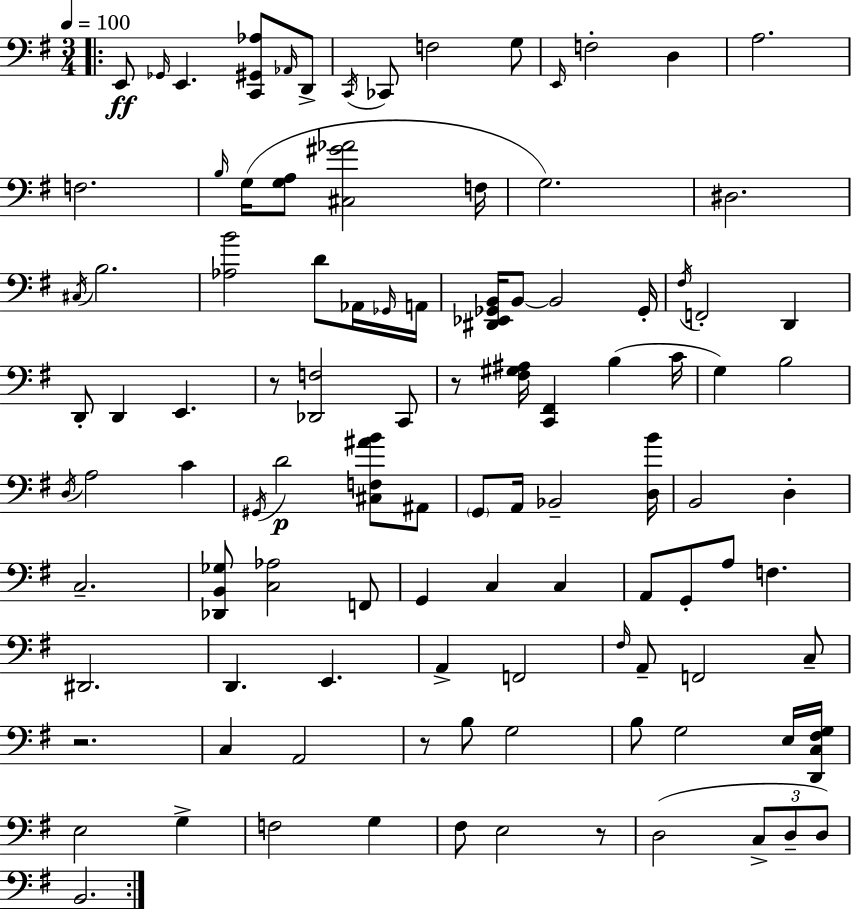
X:1
T:
M:3/4
L:1/8
Q:1/4=100
K:G clef=bass
|: !ff!E,, {_G,,/2} E,,3 [C,,^G,,_A,] {_A,,/2} !accent!D,, | {/C,,/2} _C,, =F,4 G, | {E,,/2} .=F,4 D,2 | A,6 |
=F,6 | {B,/2} (G,/2 [G,A,] [^C,^G_A]4 =F,/2 | G,6) | ^D,6 |
{/^C,/2} B,6 | [_A,B]4 D _A,,/2 {_G,,/2} =A,,/2 | [^D,,_E,,_G,,B,,]/2 B,,- B,,4 ._G,,/2 | {/F,/2} .=F,,4 D,,2 |
.D,, D,,2 E,,3 | z [_D,,=F,]4 C,, | z [F,^G,^A,]/2 [C,,F,,]2 (B,2 C/2 | G,2) B,4 |
{/D,/2} A,4 C2 | {/^G,,/2} !p!D4 [^C,=F,^AB] ^A,, | G,, A,,/2 !tenuto!_B,,4 [D,=B]/2 | B,,4 .D,2 |
!tenuto!C,6 | [_D,,B,,_G,] [C,_A,]4 =F,, | G,,2 C,2 C,2 | A,, .G,, A, =F,3 |
^D,,6 | D,,3 E,,3 | !accent!A,,2 =F,,4 | {F,/2} !tenuto!A,, =F,,4 !tenuto!C, |
z6 | C,2 A,,4 | z B, G,4 | B, G,4 E,/2 [D,,C,F,G,]/2 |
E,4 !accent!G,2 | =F,4 G,2 | F, E,4 z | (D,4 (3!accent!C, !tenuto!D, D,) |
B,,6 :|